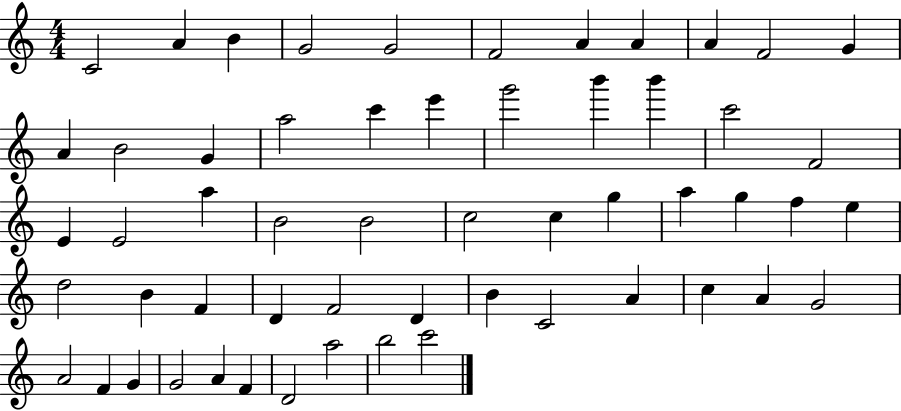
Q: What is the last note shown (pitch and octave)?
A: C6